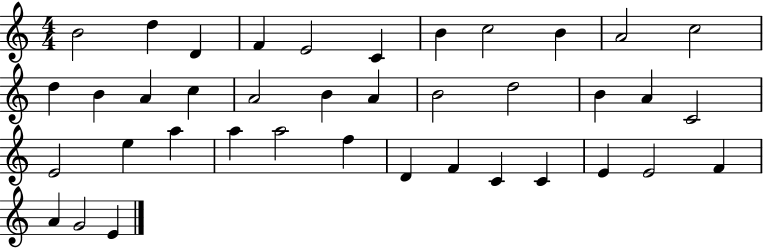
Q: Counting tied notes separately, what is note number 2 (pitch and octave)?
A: D5